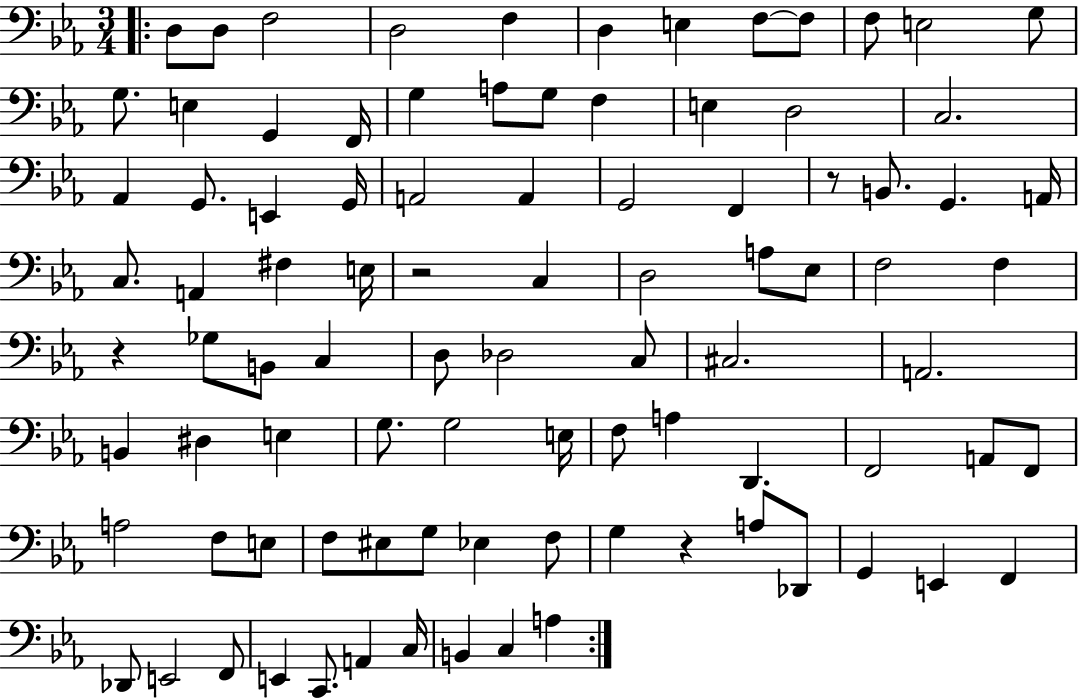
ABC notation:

X:1
T:
M:3/4
L:1/8
K:Eb clef=bass
|: D, D, F,4 | D,4 F,2 | D,2 =E,2 F,- F, | F, =E,4 G, |
G,3/2 =E,2 G,,2 F,,/2 | G,2 =A, G, F,2 | =E,2 D,4 | C,6 |
A,,2 G,,3/2 =E,,2 G,,/2 | =A,,4 =A,,2 | G,,4 F,,2 | z =B,,3/2 G,,3 =A,,/2 |
C,3/2 =A,,2 ^F,2 =E,/2 | z4 C,2 | D,4 =A, E, | F,4 F,2 |
z2 _G, =B,, C,2 | D, _D,4 C, | ^C,6 | =A,,6 |
=B,,2 ^D,2 =E,2 | G,3/2 G,4 =E,/2 | F, =A,2 D,,3 | F,,4 =A,, F,, |
=A,4 F, =E, | F, ^E, G, _E,2 F, | G,2 z2 =A, _D,, | G,,2 =E,,2 F,,2 |
_D,, =E,,4 F,, | =E,,2 C,,3/2 =A,,2 C,/2 | =B,,2 C,2 =A,2 :|